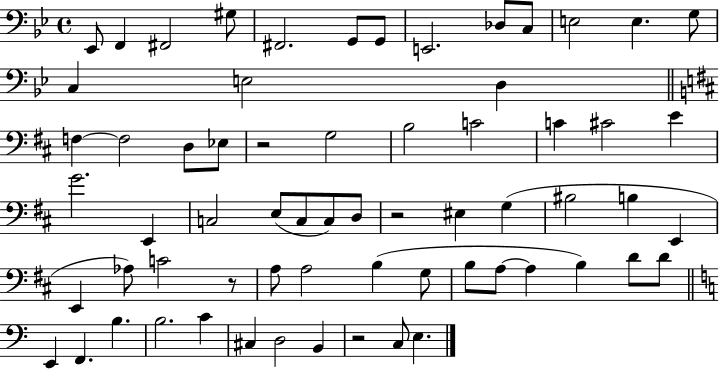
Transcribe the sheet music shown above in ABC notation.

X:1
T:
M:C
L:1/8
K:Bb clef=bass
E,, F,,2 ^F,,4 ^G, | ^F,,6 G,, G,, | =E,,6 _D, C, | =E,4 =E,3 G, |
C,2 =E,4 D,2 ||
K:Bm clef=bass
=F,2- =F,4 D, _E, | z4 G,4 | B,4 =C4 | =C2 ^C4 E2 |
G6 E,,2 | =C,4 (E, =C, =C,) D, | z4 ^E,2 (G,2 | ^B,4 =B,2 E,,2 |
E,,2 _A,) =C4 z | A, A,4 (B,2 G, | B, A,- A,2 B,2) D D ||
K:Am clef=bass
E,,2 F,,3 B,3 | B,6 C2 | ^C,2 D,4 B,,2 | z4 C, E,3 |]